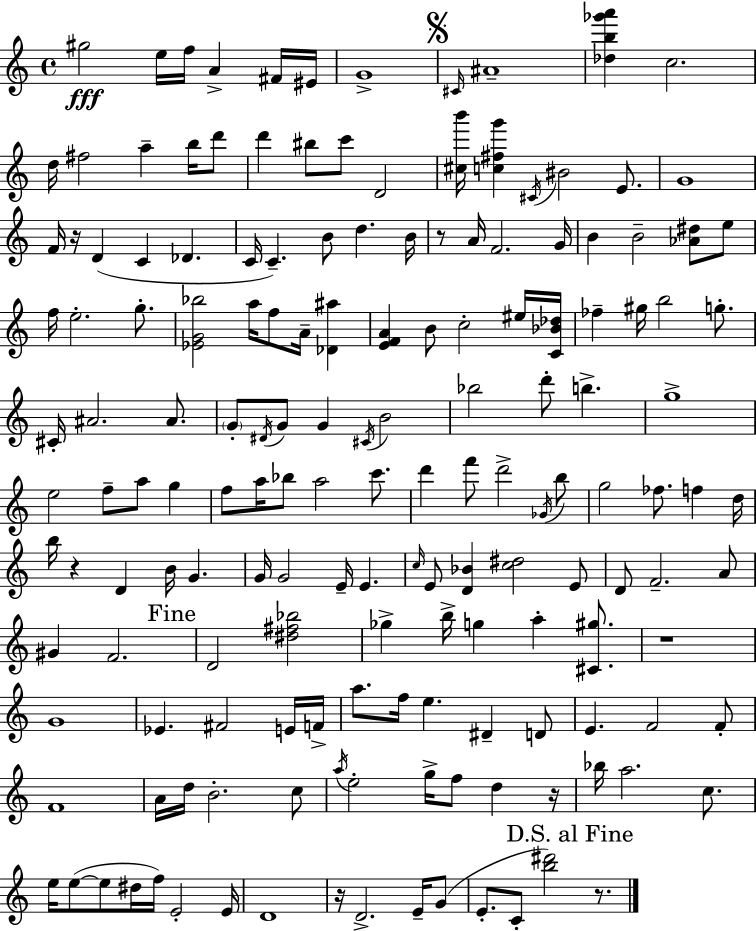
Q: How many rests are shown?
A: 7